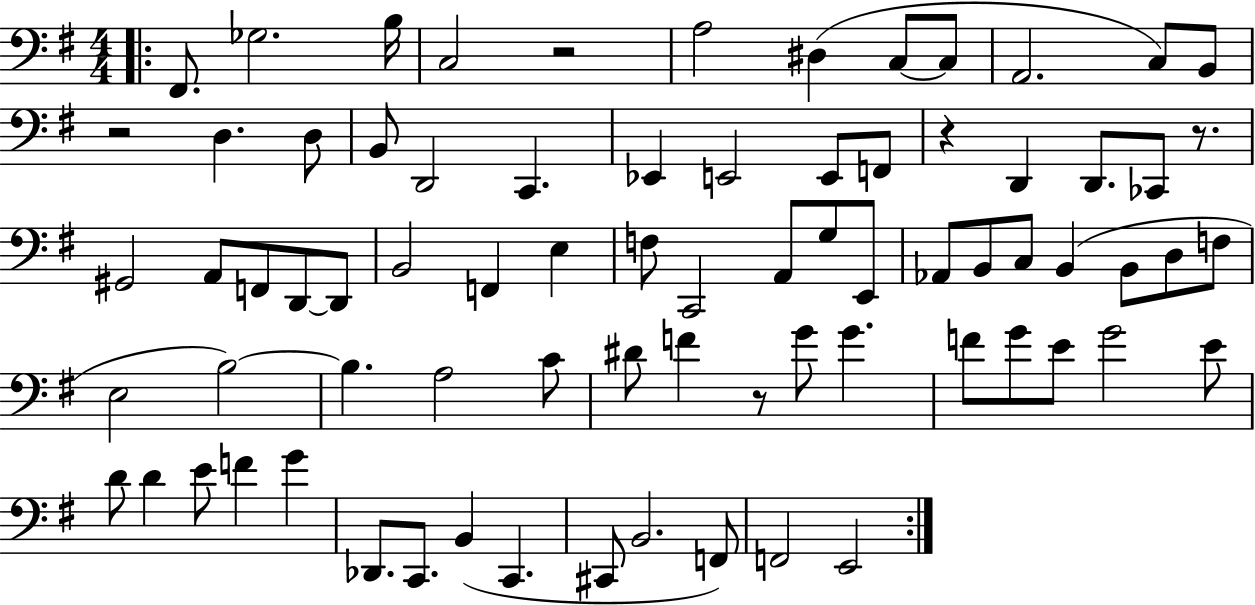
{
  \clef bass
  \numericTimeSignature
  \time 4/4
  \key g \major
  \repeat volta 2 { \bar ".|:" fis,8. ges2. b16 | c2 r2 | a2 dis4( c8~ c8 | a,2. c8) b,8 | \break r2 d4. d8 | b,8 d,2 c,4. | ees,4 e,2 e,8 f,8 | r4 d,4 d,8. ces,8 r8. | \break gis,2 a,8 f,8 d,8~ d,8 | b,2 f,4 e4 | f8 c,2 a,8 g8 e,8 | aes,8 b,8 c8 b,4( b,8 d8 f8 | \break e2 b2~) | b4. a2 c'8 | dis'8 f'4 r8 g'8 g'4. | f'8 g'8 e'8 g'2 e'8 | \break d'8 d'4 e'8 f'4 g'4 | des,8. c,8. b,4( c,4. | cis,8 b,2. f,8) | f,2 e,2 | \break }
}